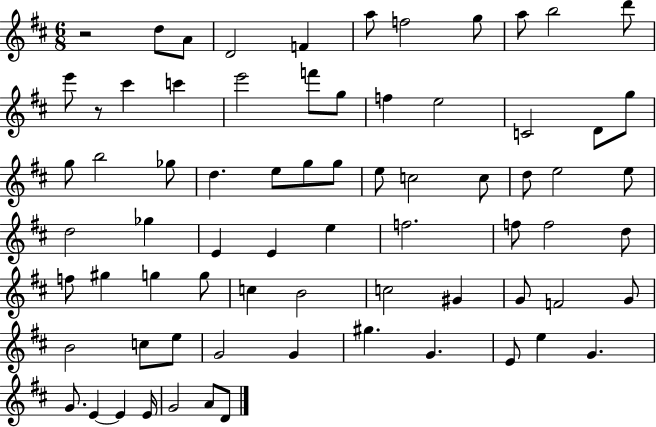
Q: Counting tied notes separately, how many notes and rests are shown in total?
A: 73